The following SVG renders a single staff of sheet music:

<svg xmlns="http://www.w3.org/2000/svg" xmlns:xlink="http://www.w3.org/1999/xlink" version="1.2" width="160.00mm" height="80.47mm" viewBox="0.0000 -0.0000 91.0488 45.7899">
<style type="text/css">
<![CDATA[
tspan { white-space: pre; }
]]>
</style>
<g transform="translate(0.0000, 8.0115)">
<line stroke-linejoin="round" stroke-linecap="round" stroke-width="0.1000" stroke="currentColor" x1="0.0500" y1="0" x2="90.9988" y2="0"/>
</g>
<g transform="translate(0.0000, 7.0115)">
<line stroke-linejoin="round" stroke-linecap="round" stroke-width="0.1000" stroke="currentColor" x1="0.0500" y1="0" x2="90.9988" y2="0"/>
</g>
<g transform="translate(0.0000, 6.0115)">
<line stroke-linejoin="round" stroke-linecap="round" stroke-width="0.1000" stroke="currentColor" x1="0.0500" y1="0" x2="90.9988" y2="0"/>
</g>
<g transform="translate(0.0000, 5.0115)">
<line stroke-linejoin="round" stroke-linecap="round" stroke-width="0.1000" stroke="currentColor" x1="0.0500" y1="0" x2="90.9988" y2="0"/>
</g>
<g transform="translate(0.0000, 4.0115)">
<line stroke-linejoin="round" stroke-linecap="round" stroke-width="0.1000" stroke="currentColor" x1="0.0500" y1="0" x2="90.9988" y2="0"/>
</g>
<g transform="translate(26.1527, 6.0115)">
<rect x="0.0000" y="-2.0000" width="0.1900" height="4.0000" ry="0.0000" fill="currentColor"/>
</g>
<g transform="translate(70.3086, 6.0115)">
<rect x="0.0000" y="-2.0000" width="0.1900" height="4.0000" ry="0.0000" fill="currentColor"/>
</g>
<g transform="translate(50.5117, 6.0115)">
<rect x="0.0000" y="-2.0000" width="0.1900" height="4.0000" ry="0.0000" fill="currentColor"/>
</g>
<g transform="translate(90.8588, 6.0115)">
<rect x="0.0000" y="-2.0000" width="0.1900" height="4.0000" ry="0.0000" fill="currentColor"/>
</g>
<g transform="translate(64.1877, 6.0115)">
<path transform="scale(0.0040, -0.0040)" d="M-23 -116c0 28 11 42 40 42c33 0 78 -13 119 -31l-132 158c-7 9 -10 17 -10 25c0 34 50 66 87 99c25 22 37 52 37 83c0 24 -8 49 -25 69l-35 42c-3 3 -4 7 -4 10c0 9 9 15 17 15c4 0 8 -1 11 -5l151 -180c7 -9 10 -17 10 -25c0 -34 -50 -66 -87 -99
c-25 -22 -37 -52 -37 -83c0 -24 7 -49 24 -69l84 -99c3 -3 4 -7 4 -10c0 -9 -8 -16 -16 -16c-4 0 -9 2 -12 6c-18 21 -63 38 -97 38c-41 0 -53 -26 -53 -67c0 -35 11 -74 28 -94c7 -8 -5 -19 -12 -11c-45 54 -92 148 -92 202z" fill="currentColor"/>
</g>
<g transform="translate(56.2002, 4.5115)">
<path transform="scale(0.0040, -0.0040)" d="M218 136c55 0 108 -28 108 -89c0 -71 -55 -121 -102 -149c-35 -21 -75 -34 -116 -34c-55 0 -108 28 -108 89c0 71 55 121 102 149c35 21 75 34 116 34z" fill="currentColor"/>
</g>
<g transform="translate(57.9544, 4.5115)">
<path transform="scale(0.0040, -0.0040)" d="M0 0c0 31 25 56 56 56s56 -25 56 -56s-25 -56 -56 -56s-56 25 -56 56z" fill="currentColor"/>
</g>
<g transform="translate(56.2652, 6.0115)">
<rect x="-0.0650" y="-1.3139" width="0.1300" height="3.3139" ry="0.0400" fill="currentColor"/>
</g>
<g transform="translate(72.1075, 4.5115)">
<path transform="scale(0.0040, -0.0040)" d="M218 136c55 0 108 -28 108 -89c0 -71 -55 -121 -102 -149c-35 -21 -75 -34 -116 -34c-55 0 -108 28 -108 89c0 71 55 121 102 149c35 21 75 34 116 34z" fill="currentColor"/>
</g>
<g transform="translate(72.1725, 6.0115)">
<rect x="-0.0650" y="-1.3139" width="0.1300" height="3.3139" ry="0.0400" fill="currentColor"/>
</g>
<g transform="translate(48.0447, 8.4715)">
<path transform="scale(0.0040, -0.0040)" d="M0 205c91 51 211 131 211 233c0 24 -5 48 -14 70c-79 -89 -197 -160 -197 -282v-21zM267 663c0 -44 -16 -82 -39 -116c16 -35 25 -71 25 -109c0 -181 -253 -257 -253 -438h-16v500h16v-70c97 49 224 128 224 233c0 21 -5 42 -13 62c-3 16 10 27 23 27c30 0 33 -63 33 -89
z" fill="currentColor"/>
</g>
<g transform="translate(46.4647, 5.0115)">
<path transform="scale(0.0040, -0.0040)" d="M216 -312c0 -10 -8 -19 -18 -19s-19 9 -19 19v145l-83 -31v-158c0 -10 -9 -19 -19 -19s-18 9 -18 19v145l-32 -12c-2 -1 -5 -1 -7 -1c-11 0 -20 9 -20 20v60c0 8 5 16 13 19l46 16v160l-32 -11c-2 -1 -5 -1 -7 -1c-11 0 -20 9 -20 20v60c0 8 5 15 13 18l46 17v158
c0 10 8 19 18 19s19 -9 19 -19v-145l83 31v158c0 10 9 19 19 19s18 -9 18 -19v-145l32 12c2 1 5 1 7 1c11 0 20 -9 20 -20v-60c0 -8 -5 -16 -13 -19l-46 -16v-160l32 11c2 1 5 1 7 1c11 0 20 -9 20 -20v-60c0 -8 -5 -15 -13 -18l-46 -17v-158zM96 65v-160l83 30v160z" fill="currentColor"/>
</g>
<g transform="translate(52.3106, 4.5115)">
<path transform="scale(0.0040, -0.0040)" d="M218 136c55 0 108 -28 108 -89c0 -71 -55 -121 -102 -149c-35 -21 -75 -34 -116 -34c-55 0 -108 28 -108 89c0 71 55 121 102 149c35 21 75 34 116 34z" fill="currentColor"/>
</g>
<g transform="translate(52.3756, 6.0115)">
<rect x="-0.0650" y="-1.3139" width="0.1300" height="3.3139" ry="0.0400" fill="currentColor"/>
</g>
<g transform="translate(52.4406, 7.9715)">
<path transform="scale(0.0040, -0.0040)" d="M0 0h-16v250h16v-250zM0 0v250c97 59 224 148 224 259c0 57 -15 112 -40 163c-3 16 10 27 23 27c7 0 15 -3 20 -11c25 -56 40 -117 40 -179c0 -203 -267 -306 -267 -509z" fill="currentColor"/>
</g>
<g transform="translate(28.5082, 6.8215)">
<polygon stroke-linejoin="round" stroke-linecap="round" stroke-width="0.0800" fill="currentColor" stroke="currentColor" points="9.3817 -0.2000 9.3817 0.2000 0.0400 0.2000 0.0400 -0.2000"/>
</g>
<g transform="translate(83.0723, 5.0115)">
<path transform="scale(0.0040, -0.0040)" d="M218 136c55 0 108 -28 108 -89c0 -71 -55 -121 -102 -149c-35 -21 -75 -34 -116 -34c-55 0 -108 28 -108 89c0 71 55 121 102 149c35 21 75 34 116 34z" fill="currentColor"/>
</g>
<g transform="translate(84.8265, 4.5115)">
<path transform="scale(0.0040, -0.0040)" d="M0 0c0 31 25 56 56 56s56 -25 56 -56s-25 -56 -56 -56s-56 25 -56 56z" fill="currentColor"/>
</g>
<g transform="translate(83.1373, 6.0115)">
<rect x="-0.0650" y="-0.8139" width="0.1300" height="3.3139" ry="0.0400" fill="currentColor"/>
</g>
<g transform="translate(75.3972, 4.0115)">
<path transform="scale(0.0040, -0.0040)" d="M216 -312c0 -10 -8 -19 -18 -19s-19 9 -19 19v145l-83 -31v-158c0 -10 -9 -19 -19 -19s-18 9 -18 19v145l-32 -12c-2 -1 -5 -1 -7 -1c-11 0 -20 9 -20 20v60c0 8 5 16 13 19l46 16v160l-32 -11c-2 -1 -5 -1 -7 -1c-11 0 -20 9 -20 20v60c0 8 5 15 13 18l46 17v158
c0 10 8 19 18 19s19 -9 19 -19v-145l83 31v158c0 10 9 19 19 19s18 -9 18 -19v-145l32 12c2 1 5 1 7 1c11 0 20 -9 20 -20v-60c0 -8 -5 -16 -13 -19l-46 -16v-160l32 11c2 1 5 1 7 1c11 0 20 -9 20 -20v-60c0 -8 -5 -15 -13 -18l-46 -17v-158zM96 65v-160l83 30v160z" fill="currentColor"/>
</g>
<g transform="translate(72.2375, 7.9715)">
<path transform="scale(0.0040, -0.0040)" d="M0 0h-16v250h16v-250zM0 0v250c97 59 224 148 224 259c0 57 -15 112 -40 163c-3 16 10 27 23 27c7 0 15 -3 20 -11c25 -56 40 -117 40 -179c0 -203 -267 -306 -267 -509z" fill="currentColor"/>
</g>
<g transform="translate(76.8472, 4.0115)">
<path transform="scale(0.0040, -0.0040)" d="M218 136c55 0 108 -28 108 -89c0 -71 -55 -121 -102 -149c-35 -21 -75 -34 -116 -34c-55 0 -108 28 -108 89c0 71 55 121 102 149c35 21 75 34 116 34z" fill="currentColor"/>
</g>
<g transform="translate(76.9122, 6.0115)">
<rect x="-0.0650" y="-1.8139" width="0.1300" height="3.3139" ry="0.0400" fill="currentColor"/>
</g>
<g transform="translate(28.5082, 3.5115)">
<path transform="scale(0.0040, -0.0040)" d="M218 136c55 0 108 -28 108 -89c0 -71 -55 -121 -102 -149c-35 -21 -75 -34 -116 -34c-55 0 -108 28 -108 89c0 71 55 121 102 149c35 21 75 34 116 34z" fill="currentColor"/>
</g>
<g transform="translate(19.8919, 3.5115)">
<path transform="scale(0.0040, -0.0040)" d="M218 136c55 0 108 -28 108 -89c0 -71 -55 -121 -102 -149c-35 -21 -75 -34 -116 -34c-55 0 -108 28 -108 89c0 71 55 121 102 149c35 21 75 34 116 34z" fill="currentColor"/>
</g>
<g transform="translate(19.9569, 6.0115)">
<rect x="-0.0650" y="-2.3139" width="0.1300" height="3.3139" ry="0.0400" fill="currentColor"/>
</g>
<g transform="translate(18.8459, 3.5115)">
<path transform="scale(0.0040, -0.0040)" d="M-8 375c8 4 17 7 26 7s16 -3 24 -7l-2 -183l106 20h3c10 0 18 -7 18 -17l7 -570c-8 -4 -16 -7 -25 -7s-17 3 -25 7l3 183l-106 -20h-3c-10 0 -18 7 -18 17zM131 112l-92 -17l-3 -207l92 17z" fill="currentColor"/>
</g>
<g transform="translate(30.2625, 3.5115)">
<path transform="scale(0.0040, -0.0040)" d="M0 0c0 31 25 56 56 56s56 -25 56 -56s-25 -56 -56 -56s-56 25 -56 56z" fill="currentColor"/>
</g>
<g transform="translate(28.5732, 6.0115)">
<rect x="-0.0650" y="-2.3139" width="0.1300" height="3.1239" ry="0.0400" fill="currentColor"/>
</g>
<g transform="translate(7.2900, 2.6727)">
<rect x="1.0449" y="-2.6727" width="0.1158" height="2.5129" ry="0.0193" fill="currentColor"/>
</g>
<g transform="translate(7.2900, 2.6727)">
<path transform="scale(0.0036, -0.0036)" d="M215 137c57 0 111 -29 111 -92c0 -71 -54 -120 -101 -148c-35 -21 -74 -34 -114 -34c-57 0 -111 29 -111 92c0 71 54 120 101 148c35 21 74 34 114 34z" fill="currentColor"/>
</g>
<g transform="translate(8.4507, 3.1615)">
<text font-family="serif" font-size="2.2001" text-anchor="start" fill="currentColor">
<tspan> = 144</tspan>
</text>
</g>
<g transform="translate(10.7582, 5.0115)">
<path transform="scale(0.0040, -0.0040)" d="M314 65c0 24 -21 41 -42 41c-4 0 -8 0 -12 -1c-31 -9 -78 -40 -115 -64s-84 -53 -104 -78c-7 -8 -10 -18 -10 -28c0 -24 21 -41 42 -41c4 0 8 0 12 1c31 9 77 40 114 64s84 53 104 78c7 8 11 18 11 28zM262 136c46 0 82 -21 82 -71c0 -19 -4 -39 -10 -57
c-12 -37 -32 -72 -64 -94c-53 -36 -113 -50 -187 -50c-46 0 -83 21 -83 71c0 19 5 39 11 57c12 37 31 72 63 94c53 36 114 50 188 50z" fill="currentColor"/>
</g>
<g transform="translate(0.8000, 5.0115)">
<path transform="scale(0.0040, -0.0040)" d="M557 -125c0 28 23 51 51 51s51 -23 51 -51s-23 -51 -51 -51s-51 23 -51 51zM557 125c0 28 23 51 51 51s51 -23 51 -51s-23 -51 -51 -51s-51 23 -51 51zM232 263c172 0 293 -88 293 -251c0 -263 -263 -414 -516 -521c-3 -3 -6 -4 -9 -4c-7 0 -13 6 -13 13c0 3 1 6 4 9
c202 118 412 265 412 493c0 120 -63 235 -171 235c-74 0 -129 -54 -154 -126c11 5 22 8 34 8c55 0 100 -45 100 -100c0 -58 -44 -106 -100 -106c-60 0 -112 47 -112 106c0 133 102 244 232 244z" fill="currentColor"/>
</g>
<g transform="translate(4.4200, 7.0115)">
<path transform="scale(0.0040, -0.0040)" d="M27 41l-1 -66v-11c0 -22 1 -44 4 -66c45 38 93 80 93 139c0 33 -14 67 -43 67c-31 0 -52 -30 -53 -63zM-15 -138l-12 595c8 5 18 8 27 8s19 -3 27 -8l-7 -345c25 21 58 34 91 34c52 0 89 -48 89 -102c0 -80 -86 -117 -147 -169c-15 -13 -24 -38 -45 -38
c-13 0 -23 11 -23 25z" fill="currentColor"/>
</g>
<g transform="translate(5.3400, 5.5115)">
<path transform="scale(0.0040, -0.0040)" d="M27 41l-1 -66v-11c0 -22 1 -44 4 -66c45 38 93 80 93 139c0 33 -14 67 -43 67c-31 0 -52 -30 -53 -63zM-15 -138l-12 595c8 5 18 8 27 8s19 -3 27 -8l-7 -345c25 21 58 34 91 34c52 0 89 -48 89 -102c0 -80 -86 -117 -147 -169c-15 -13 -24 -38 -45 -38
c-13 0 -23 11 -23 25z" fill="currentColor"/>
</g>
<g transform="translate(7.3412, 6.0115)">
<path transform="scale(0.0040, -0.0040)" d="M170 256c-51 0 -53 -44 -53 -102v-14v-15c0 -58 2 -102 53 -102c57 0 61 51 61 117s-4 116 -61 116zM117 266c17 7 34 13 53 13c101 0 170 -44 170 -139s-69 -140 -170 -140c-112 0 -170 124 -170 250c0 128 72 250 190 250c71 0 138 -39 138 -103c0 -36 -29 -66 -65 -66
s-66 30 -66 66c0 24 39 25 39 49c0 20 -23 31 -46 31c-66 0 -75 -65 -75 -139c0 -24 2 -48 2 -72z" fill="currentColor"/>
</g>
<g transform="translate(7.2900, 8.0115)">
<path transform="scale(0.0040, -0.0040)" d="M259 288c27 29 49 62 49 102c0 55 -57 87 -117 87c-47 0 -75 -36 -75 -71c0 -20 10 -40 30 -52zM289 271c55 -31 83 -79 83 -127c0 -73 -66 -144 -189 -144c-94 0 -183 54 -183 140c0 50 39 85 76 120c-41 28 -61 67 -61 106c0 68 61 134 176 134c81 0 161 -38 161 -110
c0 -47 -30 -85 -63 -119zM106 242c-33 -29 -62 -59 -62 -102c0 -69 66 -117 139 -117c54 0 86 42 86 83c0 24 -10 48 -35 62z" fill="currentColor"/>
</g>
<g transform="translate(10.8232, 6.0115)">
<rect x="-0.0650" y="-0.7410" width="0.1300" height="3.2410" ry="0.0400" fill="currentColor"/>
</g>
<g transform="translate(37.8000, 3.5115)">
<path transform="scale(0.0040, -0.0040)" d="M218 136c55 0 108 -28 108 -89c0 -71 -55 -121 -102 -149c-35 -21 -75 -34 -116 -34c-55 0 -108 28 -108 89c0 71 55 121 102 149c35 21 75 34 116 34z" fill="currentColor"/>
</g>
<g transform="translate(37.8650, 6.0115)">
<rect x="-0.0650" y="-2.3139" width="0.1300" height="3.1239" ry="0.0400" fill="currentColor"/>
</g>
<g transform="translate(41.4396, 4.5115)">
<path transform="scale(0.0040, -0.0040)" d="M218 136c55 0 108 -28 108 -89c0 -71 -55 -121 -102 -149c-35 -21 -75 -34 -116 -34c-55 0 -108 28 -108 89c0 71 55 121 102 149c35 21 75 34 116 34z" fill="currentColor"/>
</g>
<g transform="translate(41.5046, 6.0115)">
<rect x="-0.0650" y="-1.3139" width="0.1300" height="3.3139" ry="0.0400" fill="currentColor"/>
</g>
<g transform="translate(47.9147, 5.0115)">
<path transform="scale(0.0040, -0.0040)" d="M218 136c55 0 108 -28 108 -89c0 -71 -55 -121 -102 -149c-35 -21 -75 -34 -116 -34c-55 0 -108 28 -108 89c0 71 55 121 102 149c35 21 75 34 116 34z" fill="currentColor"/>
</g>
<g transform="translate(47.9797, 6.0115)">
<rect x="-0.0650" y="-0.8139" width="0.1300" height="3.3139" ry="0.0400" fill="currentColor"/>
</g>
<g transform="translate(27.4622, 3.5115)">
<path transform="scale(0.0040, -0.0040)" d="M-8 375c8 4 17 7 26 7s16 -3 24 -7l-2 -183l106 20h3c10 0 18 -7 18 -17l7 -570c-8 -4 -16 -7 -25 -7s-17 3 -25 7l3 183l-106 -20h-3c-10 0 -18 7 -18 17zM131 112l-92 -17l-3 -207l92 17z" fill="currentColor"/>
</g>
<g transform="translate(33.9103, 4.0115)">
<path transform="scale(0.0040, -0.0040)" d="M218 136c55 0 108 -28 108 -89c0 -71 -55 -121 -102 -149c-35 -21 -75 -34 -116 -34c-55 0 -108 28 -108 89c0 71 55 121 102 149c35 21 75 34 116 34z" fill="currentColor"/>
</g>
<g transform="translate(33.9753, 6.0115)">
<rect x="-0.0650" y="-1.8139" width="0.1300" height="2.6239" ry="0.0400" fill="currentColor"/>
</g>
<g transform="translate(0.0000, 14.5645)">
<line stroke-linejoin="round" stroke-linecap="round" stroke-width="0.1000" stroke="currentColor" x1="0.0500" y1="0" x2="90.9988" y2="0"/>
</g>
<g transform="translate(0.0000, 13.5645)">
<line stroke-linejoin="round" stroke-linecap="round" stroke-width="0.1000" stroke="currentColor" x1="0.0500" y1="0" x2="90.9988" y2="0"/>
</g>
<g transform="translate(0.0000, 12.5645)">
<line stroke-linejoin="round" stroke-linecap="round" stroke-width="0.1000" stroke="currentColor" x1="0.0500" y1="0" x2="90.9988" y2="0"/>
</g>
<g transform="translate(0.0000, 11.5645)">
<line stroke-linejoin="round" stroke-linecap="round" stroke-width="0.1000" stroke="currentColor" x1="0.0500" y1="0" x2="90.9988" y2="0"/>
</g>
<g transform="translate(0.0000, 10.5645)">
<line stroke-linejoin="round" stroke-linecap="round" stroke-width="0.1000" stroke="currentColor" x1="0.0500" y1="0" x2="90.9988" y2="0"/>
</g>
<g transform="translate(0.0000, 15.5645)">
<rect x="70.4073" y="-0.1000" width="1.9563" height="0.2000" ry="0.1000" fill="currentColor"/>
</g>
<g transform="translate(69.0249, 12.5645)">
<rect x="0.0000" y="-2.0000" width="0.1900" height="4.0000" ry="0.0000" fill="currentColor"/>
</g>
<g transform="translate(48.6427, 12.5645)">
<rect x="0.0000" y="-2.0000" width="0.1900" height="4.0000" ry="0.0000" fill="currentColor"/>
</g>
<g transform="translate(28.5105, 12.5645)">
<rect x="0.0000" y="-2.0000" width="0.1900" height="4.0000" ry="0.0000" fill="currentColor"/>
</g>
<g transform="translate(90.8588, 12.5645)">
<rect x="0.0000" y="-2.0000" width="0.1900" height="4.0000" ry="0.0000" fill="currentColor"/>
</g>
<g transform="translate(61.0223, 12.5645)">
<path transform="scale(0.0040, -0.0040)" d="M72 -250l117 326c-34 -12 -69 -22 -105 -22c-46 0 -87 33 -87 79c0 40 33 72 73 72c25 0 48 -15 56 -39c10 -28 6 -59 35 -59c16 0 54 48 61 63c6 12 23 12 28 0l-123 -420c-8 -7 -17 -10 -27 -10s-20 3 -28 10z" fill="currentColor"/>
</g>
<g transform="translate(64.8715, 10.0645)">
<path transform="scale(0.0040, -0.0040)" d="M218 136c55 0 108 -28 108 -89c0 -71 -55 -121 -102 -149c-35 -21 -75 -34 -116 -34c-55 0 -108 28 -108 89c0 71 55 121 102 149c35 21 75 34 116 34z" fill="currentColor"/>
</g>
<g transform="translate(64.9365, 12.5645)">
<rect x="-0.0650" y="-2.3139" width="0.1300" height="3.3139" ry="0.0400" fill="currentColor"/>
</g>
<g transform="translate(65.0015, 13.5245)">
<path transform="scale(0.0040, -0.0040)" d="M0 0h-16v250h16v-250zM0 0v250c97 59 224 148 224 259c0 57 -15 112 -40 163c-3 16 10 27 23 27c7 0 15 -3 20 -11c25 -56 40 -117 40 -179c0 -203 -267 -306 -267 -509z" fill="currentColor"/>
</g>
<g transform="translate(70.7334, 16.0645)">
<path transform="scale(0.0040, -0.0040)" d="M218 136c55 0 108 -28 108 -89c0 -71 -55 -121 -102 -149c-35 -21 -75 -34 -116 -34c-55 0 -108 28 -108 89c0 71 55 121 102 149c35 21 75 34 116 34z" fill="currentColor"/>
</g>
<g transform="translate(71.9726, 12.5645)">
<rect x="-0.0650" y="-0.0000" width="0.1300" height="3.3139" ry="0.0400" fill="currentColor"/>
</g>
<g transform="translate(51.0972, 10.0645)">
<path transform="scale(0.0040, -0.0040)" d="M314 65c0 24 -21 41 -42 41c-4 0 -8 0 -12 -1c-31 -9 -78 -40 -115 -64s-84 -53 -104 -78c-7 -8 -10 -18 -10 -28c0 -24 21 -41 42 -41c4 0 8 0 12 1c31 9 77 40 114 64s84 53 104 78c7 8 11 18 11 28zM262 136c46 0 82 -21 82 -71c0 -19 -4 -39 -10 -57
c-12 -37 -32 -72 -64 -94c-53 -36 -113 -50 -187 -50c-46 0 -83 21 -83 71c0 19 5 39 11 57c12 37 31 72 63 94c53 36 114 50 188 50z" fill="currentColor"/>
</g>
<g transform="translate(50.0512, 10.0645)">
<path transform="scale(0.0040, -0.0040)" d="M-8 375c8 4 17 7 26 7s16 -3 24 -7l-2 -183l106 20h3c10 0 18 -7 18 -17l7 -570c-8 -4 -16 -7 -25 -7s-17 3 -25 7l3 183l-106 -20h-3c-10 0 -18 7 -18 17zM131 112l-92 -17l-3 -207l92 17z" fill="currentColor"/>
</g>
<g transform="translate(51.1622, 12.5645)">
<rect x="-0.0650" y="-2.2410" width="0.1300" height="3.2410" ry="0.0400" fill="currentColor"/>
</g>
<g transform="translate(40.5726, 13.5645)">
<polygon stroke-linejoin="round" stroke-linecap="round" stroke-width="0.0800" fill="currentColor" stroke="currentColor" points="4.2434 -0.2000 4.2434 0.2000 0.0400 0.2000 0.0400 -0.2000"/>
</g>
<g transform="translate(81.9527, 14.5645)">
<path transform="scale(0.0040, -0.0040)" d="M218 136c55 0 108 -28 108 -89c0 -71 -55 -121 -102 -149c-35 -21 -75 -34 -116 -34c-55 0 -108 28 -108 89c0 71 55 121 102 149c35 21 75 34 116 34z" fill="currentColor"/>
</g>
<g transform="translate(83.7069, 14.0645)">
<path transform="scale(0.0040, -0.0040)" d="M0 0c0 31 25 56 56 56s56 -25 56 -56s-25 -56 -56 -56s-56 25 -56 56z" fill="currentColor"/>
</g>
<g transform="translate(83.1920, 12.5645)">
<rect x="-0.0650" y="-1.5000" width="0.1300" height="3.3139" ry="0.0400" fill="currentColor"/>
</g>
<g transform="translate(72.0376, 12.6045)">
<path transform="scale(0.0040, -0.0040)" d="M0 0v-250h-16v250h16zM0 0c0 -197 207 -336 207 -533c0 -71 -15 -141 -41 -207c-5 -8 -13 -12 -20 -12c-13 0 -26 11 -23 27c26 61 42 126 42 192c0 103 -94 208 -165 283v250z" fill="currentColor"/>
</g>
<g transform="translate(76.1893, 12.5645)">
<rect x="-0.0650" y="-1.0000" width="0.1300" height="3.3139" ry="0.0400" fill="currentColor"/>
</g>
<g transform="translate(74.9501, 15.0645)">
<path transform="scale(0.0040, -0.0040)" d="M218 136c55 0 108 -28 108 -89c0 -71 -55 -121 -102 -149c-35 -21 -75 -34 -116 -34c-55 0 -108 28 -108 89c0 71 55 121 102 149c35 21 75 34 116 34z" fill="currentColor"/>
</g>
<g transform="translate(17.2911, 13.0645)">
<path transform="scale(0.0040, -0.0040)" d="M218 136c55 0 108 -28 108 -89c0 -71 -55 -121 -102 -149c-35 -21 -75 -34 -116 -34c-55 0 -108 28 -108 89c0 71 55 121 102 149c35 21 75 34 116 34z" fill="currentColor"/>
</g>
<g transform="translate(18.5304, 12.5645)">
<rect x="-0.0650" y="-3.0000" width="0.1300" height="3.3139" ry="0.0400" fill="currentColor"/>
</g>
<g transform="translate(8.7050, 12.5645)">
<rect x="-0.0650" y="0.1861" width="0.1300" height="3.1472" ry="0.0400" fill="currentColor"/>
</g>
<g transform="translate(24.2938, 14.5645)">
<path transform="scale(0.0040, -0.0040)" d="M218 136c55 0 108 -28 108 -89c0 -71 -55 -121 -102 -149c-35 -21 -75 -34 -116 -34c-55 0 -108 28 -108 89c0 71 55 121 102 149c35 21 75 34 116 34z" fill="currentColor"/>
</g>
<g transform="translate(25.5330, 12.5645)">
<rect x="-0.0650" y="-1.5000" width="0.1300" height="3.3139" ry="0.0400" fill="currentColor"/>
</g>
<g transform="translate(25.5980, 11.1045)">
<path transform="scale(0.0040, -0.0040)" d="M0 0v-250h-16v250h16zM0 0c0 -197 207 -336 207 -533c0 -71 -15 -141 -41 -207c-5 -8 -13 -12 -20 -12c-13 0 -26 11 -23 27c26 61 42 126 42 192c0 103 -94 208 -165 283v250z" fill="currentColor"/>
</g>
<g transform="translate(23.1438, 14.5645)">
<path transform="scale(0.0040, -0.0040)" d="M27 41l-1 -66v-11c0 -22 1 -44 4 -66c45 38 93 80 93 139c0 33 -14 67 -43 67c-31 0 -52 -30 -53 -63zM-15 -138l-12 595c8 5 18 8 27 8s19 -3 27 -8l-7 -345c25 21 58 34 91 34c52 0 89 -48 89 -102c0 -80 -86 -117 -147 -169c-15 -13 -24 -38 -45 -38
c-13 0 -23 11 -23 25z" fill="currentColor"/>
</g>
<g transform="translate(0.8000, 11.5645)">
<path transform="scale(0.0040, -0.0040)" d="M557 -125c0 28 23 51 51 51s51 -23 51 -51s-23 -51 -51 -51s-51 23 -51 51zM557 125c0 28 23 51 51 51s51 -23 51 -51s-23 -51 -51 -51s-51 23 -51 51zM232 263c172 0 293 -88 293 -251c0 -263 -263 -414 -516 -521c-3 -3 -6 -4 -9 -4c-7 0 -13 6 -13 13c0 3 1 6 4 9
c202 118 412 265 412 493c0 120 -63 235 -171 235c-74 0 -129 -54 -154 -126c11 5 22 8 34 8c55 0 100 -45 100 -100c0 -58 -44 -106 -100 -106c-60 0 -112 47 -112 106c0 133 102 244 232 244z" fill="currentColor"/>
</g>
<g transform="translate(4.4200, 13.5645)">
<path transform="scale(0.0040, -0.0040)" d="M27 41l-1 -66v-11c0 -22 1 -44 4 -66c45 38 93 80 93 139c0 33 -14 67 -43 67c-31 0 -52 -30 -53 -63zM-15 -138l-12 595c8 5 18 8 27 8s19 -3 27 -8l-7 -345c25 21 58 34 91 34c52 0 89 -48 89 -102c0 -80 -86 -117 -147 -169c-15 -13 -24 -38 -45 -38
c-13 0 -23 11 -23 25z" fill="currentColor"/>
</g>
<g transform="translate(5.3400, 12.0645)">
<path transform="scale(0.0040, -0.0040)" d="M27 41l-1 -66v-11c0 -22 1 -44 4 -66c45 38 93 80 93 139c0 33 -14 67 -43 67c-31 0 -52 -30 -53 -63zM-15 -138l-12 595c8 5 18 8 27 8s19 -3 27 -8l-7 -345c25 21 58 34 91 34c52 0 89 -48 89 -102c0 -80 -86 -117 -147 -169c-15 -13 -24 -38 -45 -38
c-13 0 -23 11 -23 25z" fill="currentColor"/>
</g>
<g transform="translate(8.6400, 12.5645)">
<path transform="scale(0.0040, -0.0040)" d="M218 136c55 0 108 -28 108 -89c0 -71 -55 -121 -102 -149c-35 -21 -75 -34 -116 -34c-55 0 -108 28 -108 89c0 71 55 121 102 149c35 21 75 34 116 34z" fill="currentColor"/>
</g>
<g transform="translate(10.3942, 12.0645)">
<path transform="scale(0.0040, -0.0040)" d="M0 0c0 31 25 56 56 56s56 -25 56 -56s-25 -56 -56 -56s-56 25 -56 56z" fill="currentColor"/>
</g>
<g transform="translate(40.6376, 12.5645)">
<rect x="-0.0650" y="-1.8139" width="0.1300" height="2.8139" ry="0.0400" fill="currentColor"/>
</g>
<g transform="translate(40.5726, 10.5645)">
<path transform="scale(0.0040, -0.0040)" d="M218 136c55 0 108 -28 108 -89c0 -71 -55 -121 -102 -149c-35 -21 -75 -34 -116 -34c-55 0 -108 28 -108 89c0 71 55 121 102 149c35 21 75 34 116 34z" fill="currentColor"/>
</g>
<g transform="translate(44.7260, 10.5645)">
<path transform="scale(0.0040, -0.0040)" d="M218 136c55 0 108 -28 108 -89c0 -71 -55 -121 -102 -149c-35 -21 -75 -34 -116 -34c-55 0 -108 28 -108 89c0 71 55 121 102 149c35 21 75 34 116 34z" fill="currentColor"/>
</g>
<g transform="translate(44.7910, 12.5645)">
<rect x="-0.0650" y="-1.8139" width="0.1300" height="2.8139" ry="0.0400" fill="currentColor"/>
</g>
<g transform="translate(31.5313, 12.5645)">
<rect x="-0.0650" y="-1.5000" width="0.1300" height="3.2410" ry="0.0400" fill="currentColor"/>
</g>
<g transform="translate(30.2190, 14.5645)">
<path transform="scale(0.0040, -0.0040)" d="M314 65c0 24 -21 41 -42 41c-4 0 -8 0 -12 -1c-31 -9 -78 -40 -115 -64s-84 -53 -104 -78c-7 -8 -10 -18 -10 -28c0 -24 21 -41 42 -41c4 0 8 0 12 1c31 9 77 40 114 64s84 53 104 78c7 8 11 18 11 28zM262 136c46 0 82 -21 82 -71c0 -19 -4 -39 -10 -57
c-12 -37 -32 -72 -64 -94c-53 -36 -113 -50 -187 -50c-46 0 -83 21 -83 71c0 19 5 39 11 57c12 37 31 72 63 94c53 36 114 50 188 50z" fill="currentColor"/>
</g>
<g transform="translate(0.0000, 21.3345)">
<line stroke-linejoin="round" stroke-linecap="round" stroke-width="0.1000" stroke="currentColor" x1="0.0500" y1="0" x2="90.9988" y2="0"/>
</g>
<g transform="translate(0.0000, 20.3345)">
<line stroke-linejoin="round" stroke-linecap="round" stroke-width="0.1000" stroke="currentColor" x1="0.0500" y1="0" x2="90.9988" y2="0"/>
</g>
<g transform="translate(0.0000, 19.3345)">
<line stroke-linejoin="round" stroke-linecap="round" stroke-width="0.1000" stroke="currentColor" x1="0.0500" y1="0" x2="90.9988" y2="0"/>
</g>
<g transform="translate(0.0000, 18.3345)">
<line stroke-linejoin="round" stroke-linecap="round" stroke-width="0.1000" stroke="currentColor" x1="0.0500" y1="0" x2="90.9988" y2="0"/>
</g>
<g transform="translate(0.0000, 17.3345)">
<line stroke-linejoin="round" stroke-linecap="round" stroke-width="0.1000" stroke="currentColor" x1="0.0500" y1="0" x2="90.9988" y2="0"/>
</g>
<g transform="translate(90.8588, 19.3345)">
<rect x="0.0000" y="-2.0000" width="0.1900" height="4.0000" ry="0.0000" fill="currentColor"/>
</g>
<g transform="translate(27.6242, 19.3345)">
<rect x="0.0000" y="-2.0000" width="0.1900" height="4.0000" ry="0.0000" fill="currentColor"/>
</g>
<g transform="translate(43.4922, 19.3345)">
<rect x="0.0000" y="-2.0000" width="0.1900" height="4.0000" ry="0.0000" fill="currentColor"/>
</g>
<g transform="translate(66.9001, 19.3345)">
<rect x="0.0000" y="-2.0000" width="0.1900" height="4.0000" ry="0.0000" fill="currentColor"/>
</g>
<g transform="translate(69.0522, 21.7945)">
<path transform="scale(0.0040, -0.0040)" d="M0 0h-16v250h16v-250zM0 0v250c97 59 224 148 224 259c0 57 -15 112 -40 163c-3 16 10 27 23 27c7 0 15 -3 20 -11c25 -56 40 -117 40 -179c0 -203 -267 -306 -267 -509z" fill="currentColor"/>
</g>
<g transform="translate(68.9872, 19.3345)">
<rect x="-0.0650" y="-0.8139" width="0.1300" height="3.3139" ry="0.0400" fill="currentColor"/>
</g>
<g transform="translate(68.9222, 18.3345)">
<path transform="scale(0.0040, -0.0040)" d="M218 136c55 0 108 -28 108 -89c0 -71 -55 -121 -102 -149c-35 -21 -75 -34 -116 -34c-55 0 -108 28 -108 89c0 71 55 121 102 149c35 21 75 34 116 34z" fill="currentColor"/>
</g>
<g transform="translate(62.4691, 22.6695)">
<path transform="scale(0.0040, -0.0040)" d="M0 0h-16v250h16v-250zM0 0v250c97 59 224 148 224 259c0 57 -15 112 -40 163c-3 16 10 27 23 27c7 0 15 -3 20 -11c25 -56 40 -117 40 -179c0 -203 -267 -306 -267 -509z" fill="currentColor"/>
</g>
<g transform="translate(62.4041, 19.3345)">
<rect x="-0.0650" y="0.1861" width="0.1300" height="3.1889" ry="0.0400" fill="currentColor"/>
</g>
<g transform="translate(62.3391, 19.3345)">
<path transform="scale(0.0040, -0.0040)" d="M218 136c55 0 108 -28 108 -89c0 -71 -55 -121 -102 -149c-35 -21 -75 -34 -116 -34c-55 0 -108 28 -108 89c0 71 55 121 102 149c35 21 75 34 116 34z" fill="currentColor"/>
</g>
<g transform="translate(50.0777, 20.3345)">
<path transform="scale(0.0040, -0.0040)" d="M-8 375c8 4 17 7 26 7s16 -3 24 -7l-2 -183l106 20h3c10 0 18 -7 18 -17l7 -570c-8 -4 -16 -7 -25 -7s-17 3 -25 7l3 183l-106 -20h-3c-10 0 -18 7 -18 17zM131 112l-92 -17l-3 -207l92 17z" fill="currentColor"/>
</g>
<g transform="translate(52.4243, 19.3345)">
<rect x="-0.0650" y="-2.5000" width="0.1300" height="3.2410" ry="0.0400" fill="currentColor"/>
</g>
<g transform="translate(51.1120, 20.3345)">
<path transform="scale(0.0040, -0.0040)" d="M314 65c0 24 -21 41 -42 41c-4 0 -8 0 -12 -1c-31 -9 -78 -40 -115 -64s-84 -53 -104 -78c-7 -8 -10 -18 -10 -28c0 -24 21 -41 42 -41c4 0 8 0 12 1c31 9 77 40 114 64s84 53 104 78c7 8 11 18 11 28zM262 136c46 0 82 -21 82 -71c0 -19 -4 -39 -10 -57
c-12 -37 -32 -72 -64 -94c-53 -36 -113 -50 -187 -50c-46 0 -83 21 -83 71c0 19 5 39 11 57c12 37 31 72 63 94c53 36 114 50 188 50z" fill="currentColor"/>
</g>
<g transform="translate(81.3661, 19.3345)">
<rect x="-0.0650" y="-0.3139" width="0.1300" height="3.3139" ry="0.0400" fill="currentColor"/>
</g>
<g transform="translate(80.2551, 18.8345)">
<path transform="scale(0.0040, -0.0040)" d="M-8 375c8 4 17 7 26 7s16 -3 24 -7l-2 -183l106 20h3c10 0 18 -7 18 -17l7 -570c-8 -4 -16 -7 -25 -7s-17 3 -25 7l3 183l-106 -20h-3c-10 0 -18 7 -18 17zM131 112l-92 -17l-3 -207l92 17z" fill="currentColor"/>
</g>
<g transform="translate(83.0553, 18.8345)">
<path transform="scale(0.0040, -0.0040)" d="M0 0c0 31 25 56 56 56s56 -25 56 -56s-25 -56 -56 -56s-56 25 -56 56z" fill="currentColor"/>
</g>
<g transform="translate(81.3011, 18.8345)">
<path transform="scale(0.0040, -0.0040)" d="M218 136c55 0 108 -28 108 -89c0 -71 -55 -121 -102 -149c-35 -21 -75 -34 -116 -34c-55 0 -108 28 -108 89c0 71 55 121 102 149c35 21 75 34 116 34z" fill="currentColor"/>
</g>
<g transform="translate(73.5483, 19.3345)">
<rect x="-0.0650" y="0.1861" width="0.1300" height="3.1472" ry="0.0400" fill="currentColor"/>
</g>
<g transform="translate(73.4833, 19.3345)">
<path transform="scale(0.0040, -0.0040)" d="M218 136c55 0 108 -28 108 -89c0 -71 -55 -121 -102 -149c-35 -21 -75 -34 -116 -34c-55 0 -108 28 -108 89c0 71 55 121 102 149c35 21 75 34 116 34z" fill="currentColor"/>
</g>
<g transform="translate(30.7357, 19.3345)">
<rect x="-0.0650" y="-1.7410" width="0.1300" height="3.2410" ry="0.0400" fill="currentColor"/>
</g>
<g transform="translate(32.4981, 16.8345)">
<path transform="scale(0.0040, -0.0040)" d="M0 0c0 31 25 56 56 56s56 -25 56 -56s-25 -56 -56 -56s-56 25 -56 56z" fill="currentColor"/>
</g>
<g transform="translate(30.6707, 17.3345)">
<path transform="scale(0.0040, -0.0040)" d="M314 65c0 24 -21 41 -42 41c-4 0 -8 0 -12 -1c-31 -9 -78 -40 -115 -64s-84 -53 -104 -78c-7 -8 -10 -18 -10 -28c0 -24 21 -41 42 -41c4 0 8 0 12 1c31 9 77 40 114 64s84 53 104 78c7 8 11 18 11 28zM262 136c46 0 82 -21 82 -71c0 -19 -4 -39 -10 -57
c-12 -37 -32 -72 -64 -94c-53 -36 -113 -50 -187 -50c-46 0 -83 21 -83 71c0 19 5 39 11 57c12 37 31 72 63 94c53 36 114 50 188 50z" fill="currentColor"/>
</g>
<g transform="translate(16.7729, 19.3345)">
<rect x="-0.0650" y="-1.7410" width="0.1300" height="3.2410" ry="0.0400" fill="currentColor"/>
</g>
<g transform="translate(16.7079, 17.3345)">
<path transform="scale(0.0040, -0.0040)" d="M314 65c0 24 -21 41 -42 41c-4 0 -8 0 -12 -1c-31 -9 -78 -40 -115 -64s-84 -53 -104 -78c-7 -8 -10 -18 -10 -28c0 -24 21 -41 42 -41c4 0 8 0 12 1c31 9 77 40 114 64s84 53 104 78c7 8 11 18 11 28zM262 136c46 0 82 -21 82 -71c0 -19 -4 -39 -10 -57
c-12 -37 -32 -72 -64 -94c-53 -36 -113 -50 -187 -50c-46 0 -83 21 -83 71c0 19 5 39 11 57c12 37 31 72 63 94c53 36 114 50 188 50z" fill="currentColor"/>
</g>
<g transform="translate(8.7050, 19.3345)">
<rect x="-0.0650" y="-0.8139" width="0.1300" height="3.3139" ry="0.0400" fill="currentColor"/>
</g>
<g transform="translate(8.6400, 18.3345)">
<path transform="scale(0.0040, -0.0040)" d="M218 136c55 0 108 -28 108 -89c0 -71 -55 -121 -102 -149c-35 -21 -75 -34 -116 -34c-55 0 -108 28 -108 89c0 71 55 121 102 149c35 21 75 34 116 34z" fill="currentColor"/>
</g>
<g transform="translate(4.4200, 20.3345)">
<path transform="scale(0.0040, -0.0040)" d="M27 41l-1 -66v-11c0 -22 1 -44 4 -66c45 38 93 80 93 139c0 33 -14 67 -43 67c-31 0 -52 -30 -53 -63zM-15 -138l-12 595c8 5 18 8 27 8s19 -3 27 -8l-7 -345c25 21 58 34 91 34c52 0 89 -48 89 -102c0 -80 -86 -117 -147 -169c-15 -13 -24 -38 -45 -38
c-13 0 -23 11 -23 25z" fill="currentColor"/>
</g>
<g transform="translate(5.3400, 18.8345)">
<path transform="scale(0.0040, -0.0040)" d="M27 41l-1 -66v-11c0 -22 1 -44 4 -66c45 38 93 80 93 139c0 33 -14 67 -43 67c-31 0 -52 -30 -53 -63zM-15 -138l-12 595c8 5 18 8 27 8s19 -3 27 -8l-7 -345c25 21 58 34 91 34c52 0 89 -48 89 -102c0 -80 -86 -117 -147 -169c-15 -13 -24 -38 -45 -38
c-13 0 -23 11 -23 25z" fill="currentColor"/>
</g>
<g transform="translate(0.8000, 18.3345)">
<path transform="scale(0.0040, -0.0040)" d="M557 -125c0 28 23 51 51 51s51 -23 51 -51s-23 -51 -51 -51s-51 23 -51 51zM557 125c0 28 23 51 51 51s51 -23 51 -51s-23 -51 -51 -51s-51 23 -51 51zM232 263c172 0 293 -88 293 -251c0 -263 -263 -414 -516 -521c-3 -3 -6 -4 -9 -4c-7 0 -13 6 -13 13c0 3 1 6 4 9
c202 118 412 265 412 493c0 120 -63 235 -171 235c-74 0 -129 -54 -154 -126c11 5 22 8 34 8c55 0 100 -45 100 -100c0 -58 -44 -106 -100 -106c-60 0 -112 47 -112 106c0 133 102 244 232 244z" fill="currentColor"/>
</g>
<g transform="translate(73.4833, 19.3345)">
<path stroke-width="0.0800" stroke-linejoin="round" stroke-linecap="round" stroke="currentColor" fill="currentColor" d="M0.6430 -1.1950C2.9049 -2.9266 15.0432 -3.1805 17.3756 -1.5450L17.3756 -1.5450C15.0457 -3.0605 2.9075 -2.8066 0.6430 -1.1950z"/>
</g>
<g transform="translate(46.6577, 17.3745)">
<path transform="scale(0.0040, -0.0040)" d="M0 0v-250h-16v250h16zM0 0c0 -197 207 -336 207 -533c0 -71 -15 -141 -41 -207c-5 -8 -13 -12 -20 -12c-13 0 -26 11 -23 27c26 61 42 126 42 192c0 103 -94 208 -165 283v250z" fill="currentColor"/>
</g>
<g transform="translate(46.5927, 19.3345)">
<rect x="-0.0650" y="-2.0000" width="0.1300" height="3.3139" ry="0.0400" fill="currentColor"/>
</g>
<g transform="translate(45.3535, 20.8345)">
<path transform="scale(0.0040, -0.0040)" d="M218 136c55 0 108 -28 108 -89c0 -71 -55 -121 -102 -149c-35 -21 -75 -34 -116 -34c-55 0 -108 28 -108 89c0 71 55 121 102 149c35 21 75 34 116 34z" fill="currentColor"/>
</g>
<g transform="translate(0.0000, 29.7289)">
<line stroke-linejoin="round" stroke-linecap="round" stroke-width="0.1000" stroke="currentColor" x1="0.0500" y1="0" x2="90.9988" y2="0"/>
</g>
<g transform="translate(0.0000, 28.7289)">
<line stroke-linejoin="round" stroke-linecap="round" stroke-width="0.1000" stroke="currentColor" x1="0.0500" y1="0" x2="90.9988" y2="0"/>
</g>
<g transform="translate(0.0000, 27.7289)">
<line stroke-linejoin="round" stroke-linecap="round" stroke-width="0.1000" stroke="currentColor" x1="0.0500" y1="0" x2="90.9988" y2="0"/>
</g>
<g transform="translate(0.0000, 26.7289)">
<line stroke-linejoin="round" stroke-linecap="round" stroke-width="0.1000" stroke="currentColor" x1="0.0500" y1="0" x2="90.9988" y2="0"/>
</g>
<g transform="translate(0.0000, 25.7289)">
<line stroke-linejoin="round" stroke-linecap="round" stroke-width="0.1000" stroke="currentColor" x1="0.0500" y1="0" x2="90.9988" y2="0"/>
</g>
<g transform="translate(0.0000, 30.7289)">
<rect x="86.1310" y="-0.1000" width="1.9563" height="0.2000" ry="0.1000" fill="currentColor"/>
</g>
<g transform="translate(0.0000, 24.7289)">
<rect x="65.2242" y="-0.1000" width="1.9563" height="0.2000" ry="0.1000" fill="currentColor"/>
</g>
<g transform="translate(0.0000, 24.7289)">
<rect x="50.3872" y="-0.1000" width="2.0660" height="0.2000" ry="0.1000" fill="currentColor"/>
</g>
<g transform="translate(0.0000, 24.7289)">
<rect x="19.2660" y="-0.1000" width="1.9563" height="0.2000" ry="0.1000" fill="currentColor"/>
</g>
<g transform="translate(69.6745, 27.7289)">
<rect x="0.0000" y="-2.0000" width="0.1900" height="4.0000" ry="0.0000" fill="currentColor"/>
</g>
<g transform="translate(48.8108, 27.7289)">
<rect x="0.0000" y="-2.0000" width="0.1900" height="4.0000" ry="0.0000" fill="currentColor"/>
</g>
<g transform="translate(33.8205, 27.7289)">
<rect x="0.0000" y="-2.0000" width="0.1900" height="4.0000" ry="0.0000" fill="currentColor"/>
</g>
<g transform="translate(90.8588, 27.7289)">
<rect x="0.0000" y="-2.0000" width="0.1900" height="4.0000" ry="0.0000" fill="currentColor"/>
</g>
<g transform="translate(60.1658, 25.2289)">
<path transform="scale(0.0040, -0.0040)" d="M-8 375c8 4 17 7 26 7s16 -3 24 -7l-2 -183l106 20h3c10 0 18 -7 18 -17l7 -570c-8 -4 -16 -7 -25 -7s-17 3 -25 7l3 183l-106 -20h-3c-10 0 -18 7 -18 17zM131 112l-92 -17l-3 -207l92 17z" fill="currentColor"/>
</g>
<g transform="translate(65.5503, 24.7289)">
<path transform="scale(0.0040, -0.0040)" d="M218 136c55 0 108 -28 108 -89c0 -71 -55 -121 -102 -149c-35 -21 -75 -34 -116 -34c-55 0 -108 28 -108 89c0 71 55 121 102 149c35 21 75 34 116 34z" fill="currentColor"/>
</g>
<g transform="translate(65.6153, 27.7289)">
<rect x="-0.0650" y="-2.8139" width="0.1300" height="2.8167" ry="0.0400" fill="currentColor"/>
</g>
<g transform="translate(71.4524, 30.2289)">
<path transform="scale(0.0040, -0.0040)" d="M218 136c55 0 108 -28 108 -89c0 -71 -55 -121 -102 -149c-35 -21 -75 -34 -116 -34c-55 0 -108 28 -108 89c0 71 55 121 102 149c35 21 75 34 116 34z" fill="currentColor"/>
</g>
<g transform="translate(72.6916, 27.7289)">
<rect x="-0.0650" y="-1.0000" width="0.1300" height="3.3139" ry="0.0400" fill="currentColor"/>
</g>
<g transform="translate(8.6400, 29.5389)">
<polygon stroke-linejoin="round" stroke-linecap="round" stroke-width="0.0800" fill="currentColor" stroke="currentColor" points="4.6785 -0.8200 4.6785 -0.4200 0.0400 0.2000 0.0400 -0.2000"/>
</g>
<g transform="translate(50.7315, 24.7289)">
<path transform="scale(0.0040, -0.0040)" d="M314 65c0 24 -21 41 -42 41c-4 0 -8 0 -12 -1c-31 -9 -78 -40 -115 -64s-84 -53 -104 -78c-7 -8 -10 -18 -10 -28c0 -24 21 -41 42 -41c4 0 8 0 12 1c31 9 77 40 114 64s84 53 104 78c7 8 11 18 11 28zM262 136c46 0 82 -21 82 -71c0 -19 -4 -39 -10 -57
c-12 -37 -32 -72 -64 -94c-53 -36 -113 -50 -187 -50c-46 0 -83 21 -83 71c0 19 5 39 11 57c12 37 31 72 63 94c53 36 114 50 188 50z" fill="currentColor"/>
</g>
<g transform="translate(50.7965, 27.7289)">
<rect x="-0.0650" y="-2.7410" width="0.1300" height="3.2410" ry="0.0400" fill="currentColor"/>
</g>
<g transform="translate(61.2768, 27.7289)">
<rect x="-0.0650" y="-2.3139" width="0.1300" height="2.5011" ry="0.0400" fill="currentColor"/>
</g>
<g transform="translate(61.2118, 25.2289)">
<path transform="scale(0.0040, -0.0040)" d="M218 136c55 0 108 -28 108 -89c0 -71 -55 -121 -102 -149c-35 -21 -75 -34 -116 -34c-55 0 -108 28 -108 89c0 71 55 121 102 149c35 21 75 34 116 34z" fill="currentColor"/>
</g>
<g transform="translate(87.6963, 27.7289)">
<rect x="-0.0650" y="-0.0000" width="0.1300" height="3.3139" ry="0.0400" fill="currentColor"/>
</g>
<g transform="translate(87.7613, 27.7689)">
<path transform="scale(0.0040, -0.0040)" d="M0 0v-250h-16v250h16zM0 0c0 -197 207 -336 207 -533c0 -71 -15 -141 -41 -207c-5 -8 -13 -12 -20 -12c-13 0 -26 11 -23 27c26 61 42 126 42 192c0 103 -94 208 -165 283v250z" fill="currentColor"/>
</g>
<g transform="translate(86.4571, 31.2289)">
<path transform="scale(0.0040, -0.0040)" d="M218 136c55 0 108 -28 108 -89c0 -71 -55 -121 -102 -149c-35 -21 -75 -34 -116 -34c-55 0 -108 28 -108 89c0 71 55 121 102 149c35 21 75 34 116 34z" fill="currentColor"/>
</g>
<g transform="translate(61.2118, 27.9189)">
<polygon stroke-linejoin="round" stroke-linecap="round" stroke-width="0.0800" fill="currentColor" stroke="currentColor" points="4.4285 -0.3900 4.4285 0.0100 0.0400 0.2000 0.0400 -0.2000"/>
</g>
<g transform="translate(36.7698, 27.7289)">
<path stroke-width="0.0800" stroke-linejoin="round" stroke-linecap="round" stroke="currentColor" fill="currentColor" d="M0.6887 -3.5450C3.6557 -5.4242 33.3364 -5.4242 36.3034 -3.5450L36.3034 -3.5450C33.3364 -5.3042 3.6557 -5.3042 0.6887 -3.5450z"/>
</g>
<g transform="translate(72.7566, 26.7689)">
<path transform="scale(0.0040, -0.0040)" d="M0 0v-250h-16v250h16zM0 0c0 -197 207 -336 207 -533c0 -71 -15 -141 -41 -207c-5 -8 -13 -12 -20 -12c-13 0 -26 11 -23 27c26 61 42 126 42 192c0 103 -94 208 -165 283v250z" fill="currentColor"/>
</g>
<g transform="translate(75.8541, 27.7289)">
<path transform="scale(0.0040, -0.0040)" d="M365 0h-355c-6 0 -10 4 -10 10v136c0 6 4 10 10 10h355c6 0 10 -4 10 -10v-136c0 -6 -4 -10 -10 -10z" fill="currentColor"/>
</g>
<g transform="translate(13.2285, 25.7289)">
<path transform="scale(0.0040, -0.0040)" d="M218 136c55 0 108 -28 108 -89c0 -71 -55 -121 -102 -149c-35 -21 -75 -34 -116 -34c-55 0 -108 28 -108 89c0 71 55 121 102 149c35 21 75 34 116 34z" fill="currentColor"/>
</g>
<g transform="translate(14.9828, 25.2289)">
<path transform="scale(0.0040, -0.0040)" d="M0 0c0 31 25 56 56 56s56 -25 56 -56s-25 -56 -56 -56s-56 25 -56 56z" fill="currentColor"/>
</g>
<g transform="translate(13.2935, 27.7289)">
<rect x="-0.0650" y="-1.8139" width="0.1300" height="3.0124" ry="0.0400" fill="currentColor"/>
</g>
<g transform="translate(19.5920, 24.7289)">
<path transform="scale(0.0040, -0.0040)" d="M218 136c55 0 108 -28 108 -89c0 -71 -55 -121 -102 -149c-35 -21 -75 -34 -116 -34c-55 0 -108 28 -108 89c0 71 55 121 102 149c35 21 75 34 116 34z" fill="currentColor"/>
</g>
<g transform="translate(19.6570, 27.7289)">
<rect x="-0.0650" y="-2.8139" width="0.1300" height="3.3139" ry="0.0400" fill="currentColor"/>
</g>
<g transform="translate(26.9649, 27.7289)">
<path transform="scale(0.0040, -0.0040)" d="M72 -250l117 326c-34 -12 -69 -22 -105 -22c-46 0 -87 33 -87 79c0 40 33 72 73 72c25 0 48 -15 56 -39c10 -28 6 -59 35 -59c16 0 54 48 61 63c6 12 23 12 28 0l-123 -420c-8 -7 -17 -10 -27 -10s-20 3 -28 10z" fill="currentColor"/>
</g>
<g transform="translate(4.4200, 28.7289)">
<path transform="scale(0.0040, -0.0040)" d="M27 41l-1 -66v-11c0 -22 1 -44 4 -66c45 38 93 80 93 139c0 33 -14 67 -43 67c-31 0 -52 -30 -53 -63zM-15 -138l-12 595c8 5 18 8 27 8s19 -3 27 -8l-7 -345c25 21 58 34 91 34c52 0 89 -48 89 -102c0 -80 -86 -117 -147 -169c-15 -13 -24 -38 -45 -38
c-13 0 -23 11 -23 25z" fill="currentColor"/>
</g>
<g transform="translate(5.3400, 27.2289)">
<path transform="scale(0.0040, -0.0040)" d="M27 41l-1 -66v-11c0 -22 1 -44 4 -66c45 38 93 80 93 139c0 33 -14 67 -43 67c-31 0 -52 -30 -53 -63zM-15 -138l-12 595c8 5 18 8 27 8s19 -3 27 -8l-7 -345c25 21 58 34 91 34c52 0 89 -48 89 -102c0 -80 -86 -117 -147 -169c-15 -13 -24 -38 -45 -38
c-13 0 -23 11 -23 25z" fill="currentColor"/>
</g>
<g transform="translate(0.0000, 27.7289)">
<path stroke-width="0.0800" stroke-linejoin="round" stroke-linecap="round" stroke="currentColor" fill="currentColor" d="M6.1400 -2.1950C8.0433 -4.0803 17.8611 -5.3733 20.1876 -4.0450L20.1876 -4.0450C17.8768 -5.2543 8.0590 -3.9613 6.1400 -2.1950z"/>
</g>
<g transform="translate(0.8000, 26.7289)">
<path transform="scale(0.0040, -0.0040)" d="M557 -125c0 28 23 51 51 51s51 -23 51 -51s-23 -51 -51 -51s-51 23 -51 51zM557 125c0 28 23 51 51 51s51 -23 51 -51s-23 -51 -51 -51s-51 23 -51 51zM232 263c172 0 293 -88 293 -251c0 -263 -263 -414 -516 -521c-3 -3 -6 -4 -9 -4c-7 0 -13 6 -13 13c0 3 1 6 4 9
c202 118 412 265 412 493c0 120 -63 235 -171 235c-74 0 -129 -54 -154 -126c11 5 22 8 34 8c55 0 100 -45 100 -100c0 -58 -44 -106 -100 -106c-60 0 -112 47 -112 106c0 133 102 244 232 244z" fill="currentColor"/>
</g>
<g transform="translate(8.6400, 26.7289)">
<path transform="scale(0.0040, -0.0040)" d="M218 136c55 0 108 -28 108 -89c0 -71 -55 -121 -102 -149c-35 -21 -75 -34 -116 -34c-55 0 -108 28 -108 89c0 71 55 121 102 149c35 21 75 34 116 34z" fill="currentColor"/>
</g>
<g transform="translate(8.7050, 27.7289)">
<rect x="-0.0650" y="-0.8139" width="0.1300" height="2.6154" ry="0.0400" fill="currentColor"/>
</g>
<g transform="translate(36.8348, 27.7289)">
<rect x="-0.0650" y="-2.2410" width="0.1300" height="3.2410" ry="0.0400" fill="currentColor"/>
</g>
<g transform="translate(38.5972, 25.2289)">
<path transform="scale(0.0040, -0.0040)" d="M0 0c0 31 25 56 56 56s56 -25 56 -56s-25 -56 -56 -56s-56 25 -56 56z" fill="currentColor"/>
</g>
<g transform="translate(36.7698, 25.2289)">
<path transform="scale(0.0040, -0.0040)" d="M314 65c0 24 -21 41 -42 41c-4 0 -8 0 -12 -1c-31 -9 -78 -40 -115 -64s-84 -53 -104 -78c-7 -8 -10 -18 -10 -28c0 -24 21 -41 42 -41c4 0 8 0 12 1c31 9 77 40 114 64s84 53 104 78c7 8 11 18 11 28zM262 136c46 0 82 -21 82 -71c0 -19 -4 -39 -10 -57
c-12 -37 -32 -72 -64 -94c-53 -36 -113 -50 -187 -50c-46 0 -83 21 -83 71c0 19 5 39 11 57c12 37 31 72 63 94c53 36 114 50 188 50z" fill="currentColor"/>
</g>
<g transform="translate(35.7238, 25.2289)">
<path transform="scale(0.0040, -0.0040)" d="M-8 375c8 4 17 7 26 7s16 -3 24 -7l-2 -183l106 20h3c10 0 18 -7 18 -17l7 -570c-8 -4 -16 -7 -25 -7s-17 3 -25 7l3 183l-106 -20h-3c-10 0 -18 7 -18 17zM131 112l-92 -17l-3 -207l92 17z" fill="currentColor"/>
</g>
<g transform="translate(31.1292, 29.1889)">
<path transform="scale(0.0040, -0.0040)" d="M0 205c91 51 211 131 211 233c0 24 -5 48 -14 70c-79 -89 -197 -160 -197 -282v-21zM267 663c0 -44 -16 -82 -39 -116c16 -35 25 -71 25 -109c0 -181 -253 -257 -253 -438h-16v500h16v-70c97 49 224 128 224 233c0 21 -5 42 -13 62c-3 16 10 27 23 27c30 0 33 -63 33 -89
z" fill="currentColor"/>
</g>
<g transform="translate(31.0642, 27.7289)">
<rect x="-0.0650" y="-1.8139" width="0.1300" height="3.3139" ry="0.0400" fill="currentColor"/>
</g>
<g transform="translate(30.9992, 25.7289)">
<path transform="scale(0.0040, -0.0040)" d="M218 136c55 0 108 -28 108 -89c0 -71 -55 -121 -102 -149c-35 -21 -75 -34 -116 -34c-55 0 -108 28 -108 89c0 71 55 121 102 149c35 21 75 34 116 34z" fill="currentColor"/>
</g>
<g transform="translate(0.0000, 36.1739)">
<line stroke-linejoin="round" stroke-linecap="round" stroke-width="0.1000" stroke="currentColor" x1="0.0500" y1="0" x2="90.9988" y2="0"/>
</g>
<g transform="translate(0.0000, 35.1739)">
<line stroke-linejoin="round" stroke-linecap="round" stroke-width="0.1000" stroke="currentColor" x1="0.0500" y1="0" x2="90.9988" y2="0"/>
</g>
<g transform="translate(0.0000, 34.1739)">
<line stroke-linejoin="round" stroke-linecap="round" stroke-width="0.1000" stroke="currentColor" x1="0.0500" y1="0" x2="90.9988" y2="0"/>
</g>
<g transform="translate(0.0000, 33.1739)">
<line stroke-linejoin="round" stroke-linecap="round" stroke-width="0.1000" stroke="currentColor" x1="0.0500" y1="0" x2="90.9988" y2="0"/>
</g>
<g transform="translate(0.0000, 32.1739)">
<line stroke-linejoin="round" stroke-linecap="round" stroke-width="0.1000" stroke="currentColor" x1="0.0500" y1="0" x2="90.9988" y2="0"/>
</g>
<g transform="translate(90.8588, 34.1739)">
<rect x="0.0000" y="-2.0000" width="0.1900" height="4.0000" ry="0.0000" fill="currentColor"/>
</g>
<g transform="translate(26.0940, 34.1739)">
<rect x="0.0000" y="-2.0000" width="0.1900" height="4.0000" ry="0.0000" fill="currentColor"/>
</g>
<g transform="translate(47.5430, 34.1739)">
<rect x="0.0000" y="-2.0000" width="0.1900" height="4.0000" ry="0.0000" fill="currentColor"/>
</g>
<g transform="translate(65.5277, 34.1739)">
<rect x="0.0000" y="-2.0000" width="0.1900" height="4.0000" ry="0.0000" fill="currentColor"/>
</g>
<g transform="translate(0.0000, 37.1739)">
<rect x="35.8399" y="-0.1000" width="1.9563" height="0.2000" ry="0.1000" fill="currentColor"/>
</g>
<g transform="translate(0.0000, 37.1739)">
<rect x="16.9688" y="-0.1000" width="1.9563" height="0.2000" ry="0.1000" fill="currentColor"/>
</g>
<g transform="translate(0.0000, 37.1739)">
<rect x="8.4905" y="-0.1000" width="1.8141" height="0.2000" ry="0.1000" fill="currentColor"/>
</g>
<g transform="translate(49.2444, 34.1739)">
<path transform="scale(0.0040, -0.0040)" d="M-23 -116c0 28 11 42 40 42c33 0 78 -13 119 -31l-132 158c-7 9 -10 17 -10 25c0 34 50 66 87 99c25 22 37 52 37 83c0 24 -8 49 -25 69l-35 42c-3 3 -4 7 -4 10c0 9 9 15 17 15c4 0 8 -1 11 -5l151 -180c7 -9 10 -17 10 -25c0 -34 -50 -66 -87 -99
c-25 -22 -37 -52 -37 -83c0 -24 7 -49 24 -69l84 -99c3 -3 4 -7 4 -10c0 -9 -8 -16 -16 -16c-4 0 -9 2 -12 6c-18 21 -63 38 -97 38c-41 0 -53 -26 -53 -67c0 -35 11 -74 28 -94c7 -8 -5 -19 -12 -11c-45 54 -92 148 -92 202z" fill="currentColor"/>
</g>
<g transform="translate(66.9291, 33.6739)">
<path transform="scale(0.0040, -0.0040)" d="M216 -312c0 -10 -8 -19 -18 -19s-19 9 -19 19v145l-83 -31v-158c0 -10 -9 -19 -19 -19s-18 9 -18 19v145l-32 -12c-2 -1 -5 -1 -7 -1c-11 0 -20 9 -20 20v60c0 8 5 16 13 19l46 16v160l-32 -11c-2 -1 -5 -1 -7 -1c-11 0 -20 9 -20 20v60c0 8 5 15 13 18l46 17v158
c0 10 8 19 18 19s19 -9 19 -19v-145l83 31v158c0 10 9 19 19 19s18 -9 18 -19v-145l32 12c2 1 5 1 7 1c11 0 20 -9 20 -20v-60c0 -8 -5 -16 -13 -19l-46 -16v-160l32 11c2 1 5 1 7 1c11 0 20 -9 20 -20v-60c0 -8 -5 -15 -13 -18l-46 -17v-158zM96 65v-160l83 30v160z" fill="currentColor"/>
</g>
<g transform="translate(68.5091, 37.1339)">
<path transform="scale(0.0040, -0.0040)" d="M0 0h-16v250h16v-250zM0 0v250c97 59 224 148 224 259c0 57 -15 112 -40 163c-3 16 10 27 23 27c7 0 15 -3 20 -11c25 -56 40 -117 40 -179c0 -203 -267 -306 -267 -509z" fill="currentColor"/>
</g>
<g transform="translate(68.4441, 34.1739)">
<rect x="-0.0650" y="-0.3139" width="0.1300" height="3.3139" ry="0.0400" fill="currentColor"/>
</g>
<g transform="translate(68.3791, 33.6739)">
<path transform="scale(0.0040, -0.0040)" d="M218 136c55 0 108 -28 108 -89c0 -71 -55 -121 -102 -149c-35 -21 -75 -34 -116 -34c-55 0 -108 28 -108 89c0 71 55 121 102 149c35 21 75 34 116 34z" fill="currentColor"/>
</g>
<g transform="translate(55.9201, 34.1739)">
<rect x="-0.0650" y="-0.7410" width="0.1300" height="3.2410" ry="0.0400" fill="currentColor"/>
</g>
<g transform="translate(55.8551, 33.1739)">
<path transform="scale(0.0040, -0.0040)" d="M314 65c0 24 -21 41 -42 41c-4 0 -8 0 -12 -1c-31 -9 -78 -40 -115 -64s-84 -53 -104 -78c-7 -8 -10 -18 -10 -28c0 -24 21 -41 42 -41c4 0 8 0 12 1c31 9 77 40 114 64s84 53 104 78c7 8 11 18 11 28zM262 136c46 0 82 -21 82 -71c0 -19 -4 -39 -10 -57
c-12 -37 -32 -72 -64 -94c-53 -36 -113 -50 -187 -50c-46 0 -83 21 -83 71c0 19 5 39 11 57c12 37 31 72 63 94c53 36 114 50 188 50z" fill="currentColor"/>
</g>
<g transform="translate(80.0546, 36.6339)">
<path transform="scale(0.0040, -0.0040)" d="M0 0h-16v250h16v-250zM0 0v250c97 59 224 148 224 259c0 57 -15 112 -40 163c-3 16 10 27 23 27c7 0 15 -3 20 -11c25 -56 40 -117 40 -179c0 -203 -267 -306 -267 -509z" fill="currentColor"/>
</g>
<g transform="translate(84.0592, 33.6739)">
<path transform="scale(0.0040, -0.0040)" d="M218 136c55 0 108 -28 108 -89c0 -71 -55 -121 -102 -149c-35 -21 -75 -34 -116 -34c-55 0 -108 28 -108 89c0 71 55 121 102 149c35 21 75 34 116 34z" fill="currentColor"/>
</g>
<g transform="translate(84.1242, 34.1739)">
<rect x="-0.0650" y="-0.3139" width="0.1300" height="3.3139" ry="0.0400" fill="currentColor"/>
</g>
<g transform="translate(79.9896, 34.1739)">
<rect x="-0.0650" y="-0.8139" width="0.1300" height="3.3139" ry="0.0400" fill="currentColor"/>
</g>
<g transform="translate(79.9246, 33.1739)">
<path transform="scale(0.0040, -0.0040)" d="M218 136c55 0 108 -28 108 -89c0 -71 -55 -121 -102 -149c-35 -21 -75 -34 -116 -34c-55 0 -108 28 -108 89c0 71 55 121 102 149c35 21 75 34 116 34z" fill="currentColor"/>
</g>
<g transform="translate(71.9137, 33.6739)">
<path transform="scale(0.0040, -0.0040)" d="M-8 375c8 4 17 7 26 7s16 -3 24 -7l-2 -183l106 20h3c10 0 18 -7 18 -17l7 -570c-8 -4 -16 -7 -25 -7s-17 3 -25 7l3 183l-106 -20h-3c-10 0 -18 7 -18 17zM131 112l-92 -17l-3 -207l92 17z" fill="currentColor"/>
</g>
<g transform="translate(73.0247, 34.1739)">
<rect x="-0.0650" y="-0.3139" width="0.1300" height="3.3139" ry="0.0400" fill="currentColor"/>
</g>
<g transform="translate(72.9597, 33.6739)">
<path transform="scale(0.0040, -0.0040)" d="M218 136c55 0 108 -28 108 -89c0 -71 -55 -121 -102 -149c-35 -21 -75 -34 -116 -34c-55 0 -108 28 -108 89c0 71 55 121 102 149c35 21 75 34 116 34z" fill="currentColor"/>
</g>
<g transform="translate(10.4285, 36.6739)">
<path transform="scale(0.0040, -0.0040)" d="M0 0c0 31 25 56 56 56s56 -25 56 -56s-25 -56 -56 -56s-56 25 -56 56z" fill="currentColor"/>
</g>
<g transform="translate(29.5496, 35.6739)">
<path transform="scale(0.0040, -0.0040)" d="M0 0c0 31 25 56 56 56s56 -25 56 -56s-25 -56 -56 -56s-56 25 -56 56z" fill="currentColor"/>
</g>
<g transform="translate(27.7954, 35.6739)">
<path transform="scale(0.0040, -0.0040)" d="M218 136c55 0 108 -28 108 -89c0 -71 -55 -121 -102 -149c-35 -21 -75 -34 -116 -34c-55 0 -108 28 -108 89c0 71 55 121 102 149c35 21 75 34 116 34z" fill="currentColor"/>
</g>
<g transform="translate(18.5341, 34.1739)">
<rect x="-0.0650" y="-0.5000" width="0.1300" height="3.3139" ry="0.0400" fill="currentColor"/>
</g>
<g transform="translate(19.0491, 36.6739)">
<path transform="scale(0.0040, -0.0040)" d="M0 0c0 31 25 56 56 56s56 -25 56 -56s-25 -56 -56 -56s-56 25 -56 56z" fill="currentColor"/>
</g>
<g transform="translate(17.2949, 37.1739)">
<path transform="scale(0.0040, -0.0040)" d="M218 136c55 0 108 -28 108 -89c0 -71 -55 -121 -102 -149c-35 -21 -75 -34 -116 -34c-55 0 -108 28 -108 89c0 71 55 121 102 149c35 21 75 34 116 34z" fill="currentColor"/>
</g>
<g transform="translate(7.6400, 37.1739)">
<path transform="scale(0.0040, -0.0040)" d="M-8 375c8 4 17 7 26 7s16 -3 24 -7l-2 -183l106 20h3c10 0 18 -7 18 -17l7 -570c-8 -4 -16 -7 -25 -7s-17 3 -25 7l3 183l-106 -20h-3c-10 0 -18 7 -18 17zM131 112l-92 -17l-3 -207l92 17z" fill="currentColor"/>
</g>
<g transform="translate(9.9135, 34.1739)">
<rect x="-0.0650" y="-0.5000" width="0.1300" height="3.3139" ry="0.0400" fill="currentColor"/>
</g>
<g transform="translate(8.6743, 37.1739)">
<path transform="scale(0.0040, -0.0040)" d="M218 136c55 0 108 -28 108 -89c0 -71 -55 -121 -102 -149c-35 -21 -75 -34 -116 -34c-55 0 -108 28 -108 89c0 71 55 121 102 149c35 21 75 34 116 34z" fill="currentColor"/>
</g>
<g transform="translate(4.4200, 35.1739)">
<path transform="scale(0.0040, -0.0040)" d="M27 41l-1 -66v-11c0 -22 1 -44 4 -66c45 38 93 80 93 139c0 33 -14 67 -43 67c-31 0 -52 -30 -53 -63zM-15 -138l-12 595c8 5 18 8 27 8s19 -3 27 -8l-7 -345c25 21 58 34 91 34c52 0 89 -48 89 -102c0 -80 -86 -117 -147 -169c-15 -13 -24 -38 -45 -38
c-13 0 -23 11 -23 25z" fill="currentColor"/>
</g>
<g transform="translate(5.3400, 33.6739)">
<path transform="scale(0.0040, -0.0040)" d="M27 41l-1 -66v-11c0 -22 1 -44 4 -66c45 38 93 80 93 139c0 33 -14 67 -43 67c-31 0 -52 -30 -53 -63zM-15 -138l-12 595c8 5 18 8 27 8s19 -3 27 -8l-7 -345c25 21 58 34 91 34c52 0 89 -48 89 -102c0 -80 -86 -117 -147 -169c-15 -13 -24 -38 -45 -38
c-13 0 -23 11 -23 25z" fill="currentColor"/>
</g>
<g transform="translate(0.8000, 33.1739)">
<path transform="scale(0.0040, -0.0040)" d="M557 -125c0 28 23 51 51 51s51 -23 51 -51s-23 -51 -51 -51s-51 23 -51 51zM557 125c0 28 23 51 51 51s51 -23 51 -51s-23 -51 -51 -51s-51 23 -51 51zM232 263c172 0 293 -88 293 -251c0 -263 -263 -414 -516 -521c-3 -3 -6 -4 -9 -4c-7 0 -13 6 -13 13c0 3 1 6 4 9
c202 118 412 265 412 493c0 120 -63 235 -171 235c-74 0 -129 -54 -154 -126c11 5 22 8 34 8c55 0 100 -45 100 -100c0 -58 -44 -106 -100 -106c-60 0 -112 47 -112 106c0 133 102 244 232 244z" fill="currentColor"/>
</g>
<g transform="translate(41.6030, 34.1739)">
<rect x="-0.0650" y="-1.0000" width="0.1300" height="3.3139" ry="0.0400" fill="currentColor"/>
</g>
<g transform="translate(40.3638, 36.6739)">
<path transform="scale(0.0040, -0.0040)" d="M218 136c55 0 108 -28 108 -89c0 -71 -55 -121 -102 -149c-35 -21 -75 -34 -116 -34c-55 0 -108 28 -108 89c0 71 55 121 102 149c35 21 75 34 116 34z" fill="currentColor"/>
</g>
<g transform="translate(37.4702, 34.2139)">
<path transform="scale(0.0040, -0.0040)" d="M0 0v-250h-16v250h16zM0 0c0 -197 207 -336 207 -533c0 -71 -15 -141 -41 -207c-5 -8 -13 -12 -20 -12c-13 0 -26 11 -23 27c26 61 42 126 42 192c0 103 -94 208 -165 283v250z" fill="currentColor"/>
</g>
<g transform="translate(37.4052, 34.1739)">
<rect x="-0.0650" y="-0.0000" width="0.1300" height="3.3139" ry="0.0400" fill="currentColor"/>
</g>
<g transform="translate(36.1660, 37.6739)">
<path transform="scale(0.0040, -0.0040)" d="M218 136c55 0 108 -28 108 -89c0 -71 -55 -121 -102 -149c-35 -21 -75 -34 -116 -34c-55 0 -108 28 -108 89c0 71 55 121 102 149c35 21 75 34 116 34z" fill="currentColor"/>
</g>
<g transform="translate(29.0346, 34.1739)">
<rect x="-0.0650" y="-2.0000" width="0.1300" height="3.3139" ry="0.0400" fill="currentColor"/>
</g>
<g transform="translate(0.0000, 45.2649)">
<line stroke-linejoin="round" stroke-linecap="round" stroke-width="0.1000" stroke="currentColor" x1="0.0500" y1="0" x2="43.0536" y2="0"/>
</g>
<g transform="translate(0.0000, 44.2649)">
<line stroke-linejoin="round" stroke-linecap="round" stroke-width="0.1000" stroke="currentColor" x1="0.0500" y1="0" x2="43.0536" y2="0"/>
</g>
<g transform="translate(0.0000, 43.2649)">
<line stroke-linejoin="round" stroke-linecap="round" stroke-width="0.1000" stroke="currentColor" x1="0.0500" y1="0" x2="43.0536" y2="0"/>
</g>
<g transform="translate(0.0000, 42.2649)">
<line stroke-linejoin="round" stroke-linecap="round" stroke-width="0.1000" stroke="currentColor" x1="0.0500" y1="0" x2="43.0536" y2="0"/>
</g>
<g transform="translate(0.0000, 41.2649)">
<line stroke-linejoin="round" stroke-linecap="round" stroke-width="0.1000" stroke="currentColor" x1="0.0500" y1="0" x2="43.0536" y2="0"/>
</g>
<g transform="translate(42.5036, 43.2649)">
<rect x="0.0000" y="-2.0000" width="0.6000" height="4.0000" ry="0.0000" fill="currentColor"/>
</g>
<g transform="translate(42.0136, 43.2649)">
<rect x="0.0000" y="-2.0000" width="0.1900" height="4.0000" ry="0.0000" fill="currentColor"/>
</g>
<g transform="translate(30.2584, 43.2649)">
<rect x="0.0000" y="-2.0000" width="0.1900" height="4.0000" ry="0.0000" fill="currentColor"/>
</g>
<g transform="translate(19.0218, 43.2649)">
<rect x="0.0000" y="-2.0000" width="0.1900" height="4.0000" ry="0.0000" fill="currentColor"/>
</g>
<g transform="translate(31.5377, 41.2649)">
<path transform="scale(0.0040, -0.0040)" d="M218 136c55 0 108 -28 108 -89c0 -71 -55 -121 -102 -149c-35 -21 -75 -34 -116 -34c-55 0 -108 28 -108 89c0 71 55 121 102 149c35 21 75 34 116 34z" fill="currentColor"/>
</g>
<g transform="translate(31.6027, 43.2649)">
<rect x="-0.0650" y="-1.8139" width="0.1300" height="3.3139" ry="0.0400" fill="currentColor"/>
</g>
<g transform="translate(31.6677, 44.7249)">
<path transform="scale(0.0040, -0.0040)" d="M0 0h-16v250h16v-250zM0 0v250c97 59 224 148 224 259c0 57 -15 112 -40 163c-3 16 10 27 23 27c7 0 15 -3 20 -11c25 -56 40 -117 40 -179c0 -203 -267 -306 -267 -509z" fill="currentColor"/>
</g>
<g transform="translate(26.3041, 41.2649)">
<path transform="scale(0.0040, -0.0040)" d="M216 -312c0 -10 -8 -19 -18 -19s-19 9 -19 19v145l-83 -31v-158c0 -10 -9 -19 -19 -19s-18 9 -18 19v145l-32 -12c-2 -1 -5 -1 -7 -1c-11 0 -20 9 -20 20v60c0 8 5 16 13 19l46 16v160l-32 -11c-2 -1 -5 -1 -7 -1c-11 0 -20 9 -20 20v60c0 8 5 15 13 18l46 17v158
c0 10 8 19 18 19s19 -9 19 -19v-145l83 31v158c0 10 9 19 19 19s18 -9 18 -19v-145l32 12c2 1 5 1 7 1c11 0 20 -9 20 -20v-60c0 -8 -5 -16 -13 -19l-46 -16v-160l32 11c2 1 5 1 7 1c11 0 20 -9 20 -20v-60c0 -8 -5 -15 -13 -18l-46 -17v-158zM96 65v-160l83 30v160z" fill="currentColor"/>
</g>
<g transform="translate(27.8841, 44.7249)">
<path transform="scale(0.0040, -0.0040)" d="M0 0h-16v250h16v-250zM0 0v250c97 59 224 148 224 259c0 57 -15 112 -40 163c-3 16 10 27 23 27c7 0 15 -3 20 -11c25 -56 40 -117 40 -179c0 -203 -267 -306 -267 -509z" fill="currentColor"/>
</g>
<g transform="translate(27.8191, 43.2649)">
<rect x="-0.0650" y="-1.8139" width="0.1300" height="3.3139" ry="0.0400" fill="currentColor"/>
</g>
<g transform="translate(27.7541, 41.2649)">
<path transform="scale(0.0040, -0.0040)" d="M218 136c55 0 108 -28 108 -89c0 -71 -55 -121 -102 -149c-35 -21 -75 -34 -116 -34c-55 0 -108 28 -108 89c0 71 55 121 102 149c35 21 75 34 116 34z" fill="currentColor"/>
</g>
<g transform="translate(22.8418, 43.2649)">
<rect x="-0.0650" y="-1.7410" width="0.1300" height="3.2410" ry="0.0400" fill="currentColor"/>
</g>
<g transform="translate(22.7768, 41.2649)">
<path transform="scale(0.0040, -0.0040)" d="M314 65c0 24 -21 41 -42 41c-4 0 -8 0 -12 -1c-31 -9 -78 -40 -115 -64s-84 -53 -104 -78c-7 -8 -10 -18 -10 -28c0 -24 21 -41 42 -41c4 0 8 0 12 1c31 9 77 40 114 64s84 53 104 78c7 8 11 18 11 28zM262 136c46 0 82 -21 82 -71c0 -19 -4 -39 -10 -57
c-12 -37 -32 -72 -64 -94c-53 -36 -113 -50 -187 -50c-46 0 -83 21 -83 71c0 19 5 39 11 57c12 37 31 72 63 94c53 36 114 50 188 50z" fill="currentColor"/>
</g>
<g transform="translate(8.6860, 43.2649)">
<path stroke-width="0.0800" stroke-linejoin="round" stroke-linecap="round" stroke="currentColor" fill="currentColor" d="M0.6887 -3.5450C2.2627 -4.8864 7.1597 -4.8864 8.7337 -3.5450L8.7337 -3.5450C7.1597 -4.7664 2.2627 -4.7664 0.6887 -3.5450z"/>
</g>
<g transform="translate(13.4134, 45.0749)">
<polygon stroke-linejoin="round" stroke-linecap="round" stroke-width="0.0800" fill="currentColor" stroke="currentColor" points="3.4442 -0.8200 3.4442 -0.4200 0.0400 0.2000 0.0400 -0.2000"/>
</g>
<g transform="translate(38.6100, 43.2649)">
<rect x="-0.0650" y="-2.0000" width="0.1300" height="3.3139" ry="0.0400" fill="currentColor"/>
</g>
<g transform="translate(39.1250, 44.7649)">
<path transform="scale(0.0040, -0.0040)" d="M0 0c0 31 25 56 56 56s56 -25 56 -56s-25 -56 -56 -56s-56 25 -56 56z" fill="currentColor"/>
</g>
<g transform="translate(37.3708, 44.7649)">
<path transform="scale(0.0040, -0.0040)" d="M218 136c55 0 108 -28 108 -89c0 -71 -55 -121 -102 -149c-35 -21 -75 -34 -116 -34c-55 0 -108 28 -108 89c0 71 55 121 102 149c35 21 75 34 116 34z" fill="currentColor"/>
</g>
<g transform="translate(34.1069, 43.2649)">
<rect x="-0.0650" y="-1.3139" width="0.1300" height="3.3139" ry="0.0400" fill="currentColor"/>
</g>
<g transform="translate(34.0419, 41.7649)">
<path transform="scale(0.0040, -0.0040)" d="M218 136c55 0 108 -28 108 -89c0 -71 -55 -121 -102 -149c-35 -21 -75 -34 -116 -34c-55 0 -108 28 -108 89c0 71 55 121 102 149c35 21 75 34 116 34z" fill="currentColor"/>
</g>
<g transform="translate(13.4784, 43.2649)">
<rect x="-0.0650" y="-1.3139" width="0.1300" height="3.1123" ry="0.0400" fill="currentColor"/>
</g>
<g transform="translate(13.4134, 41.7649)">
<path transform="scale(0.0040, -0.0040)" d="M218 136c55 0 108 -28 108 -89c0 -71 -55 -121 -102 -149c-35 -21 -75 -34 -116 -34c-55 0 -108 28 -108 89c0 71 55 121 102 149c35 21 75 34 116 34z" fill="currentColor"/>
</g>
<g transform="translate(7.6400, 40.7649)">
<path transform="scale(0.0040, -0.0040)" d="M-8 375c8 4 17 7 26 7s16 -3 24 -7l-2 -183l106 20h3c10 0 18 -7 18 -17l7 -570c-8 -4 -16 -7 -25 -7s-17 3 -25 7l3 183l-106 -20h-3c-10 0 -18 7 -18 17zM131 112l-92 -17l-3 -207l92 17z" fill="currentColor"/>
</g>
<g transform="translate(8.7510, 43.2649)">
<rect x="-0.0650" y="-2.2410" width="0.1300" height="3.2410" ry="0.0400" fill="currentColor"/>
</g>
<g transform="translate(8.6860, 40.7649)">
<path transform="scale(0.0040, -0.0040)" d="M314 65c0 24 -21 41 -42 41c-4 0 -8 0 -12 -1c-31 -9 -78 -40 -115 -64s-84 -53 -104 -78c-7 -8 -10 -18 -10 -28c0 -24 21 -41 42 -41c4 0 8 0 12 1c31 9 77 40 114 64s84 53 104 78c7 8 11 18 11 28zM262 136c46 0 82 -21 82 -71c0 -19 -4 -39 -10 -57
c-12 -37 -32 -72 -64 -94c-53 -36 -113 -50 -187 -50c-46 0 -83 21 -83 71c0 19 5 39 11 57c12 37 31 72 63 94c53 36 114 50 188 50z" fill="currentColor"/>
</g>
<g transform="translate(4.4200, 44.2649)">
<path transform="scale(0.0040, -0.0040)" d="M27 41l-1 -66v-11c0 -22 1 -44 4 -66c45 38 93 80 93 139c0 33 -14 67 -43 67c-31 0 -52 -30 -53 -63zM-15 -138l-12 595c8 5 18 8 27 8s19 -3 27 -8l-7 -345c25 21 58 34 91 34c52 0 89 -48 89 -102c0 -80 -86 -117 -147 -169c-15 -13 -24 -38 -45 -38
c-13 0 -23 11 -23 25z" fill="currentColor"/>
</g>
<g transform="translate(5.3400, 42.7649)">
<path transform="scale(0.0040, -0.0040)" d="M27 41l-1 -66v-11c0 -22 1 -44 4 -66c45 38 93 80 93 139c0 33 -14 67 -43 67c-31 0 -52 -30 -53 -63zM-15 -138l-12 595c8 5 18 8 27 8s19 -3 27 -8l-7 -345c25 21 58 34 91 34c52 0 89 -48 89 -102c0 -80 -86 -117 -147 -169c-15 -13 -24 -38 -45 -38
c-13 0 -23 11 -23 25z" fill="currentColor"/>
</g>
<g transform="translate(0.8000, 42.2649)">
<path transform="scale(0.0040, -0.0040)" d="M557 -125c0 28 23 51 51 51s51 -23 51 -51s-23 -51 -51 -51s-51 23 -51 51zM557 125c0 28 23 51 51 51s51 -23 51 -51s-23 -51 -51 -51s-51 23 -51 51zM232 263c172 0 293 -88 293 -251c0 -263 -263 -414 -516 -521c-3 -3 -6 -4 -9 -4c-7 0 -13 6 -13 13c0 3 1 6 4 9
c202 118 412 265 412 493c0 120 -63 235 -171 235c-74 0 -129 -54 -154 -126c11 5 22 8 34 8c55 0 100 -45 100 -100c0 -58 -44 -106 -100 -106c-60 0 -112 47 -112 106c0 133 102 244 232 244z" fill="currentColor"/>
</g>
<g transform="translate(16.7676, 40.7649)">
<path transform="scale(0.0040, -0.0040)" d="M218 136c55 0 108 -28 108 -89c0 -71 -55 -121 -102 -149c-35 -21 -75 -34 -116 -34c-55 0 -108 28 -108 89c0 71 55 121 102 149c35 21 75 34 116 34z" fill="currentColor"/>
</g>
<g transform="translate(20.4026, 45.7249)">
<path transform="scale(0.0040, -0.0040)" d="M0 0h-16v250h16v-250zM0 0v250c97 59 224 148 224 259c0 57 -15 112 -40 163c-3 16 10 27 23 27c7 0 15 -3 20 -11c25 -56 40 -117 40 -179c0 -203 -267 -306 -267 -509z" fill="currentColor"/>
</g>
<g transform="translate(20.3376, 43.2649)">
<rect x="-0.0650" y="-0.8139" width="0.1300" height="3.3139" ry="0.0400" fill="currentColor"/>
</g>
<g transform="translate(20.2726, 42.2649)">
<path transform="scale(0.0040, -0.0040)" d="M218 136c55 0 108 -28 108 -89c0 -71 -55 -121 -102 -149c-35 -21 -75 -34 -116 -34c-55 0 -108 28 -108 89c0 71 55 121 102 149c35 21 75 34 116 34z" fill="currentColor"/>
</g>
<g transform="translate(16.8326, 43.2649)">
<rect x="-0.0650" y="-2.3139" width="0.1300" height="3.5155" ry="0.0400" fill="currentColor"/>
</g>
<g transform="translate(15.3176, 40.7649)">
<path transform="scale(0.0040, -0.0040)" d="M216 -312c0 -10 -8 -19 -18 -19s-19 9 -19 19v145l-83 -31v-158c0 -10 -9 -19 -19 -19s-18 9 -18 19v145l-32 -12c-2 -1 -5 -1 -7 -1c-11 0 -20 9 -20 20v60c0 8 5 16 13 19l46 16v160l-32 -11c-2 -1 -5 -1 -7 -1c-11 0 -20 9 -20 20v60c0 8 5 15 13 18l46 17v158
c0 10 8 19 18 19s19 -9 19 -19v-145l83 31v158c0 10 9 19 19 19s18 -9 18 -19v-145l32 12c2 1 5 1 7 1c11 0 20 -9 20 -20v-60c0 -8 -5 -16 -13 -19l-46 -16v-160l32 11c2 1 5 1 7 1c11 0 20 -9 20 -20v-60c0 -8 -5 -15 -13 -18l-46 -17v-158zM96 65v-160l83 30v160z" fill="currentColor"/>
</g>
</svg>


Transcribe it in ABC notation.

X:1
T:
M:6/8
L:1/8
Q:1/4=144
K:Bb clef=bass
F,4 =B,2 | =B,3/2 A, =B, G,2 ^F,/2 | G, G,3 z2 | G, ^A,2 F,3 |
D,3 C,2 _G,, | G,,4 A, A, | =B,4 z =B, | D,, F,,2 G,,3 |
F,2 A,4 | A,6 | A,, =B,,4 D, | F, (D,2 =E,3 |
F, A,3/2 C2) z A,/2 | (=B,6 | C4 =B, C | F,,) z4 D,, |
=E,,3 =E,,3 | A,,3 D,, F,,2 | z2 F,4 | ^E, =E,2 F, =E,2 |
(=B,4 G, ^B,) | F, A,4 ^A, | A, G,2 A,,3 |]